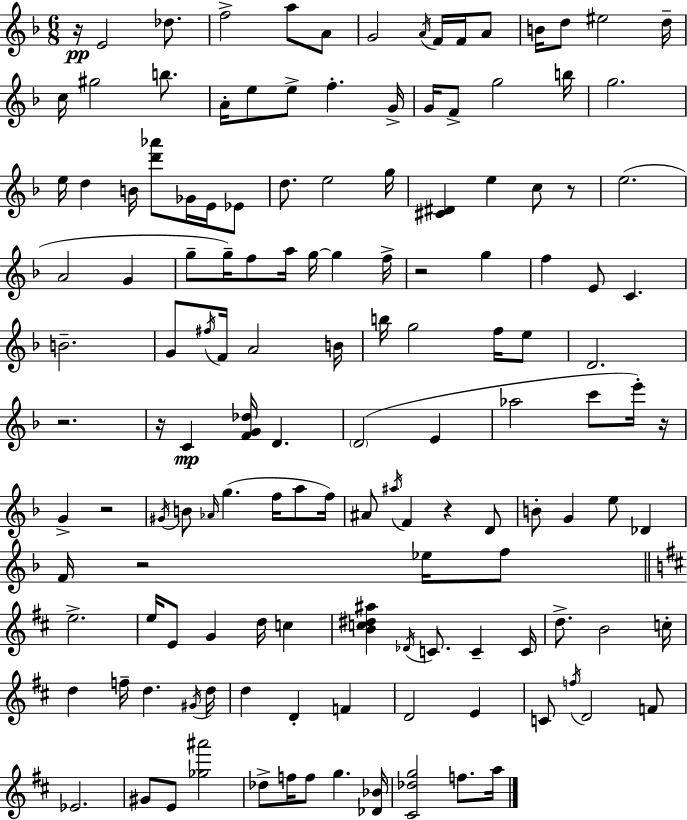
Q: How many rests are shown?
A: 9